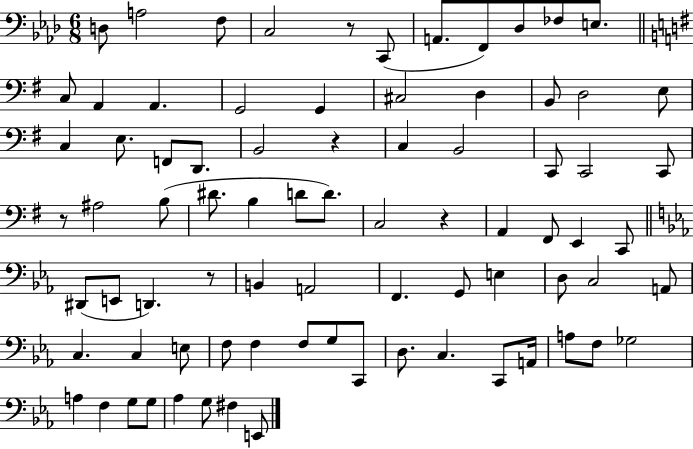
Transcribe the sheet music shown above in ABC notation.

X:1
T:
M:6/8
L:1/8
K:Ab clef=bass
=D, =A,4 F, | C,4 z (C,, | =A,,3/2 F,,) D, _F, =E,3/2 ||
K:G clef=bass
C, A,,2 A,,3 | G,,4 G,,2 | ^C,4 D,2 | B,, D,4 E, |
C,2 E,3/2 =F,, D,,3/2 | B,,4 z2 | C,2 B,,4 | C,, C,,4 C,, |
z ^A,4 (B, | ^D3/2 B,2 =D =D3/2) | C,4 z2 | A,,2 F,, E,,2 C,, ||
K:Eb clef=bass
(^D,, =E,, =D,,3) z | =B,,2 =A,,4 | F,,3 G,, =E,2 | D, C,4 =A,, |
C,3 C,2 =E, | F, F,2 F, G, C,, | D,3/2 C,3 C,, =A,,/2 | =A, F, _G,4 |
=A,2 F,2 G, G, | A,2 G, ^F,2 =E,, |]